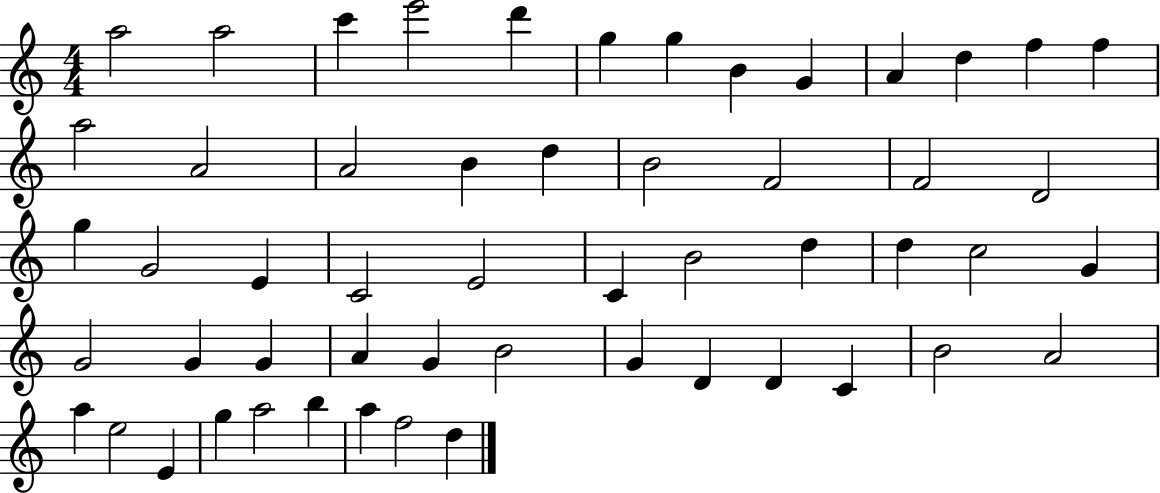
X:1
T:
M:4/4
L:1/8
K:C
a4 a4 | c'2 e'4 d'2 | g2 g2 B2 G2 | A2 d2 f2 f2 |
a4 A4 | A4 B2 d2 | B4 F4 | F4 D4 |
g2 G4 E2 | C4 E4 | C2 B4 d2 | d2 c4 G2 |
G4 G2 G2 | A2 G2 B4 | G2 D2 D2 C2 | B4 A4 |
a2 e4 E2 | g2 a4 b2 | a2 f4 d2 |]